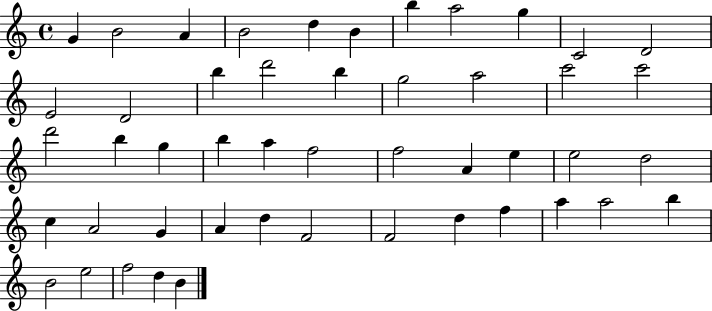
G4/q B4/h A4/q B4/h D5/q B4/q B5/q A5/h G5/q C4/h D4/h E4/h D4/h B5/q D6/h B5/q G5/h A5/h C6/h C6/h D6/h B5/q G5/q B5/q A5/q F5/h F5/h A4/q E5/q E5/h D5/h C5/q A4/h G4/q A4/q D5/q F4/h F4/h D5/q F5/q A5/q A5/h B5/q B4/h E5/h F5/h D5/q B4/q